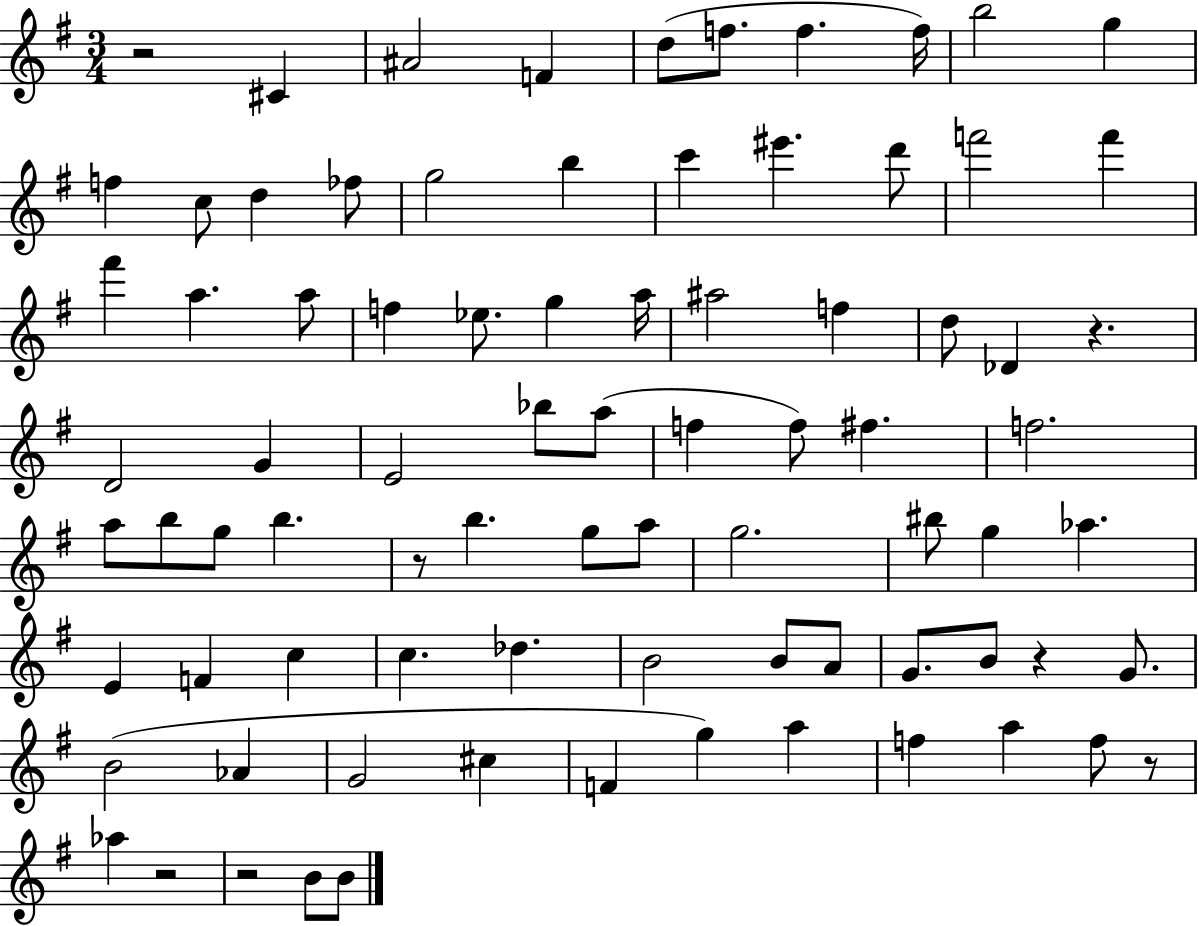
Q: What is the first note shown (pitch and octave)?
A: C#4